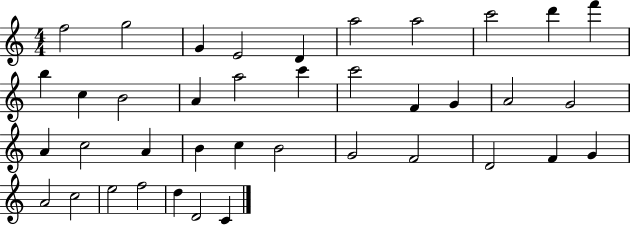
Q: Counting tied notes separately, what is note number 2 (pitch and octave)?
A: G5